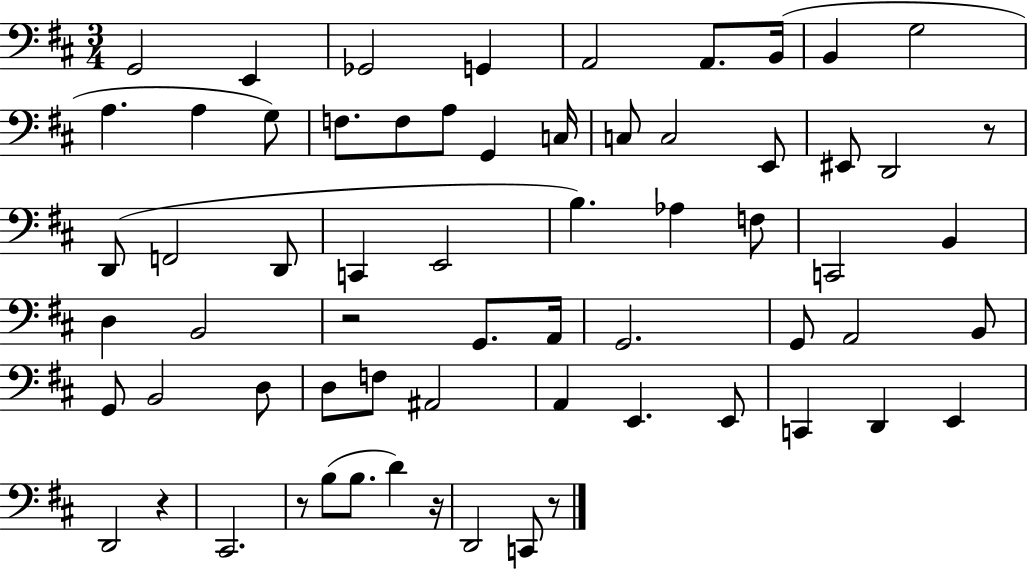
G2/h E2/q Gb2/h G2/q A2/h A2/e. B2/s B2/q G3/h A3/q. A3/q G3/e F3/e. F3/e A3/e G2/q C3/s C3/e C3/h E2/e E#2/e D2/h R/e D2/e F2/h D2/e C2/q E2/h B3/q. Ab3/q F3/e C2/h B2/q D3/q B2/h R/h G2/e. A2/s G2/h. G2/e A2/h B2/e G2/e B2/h D3/e D3/e F3/e A#2/h A2/q E2/q. E2/e C2/q D2/q E2/q D2/h R/q C#2/h. R/e B3/e B3/e. D4/q R/s D2/h C2/e R/e